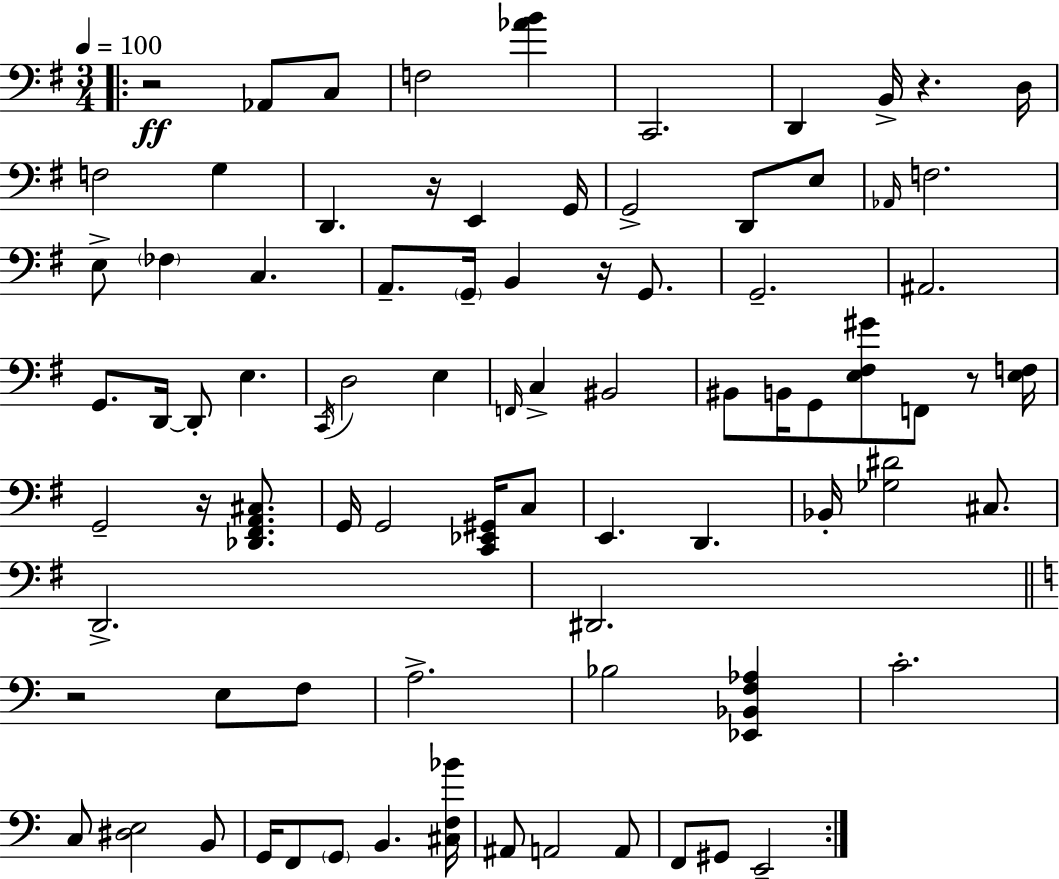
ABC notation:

X:1
T:
M:3/4
L:1/8
Q:1/4=100
K:G clef=bass
|: !ff!z4 _A,, C, | =F,4 [_AB]2 | C,,6 | D,,2 !accent!B,,/2 z3 D,/2 |
=F,4 G,2 | D,,3 z/2 E,,2 G,,/2 | !accent!G,,4 D,, E, | {_A,,/2} =F,6 |
!accent!E, _F,2 C,3 | !tenuto!A,,3/2 !tenuto!G,,/2 B,,2 z/2 G,,3/2 | !tenuto!G,,6 | ^A,,6 |
G,,3/2 D,,/2- .D,, E,3 | {/C,,/2} D,4 E,2 | {=F,,/2} !accent!C,2 ^B,,4 | ^B,, =B,,/2 G,, [E,F,^G] =F,, z [E,=F,]/2 |
!tenuto!G,,4 z/2 [_D,,F,,A,,^C,]3/2 | G,,/2 G,,4 [C,,_E,,^G,,]/2 C, | E,,3 D,,3 | ._B,,/2 [_G,^D]4 ^C,3/2 |
!accent!D,,6 | ^D,,6 ||
K:Am clef=bass
z4 E, F, | !accent!A,6 | _B,4 [_E,,_B,,F,_A,]2 | .C6 |
C, [^D,E,]4 B,, | G,,/2 F,, G,, B,,3 [^C,F,_B]/2 | ^A,, =A,,4 =A,, | F,, ^G,, !tenuto!E,,4 :|